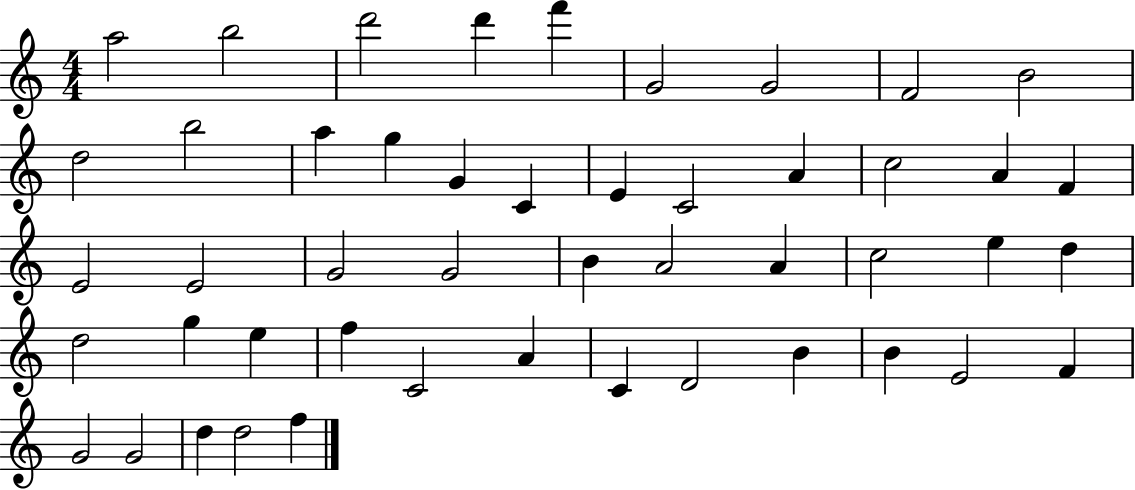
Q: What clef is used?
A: treble